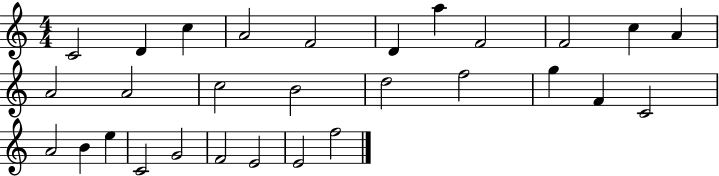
{
  \clef treble
  \numericTimeSignature
  \time 4/4
  \key c \major
  c'2 d'4 c''4 | a'2 f'2 | d'4 a''4 f'2 | f'2 c''4 a'4 | \break a'2 a'2 | c''2 b'2 | d''2 f''2 | g''4 f'4 c'2 | \break a'2 b'4 e''4 | c'2 g'2 | f'2 e'2 | e'2 f''2 | \break \bar "|."
}